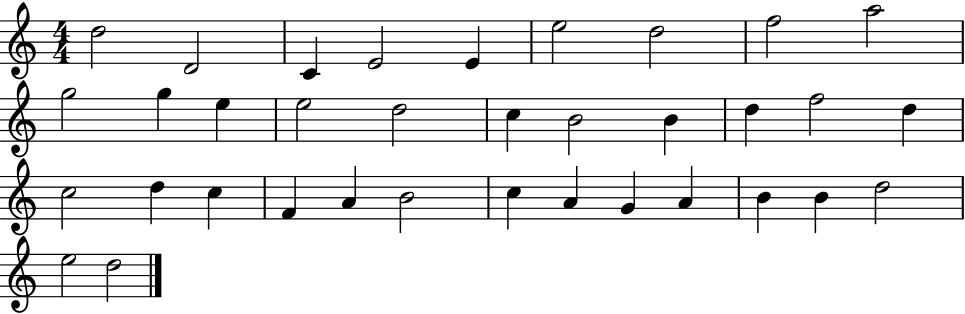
{
  \clef treble
  \numericTimeSignature
  \time 4/4
  \key c \major
  d''2 d'2 | c'4 e'2 e'4 | e''2 d''2 | f''2 a''2 | \break g''2 g''4 e''4 | e''2 d''2 | c''4 b'2 b'4 | d''4 f''2 d''4 | \break c''2 d''4 c''4 | f'4 a'4 b'2 | c''4 a'4 g'4 a'4 | b'4 b'4 d''2 | \break e''2 d''2 | \bar "|."
}